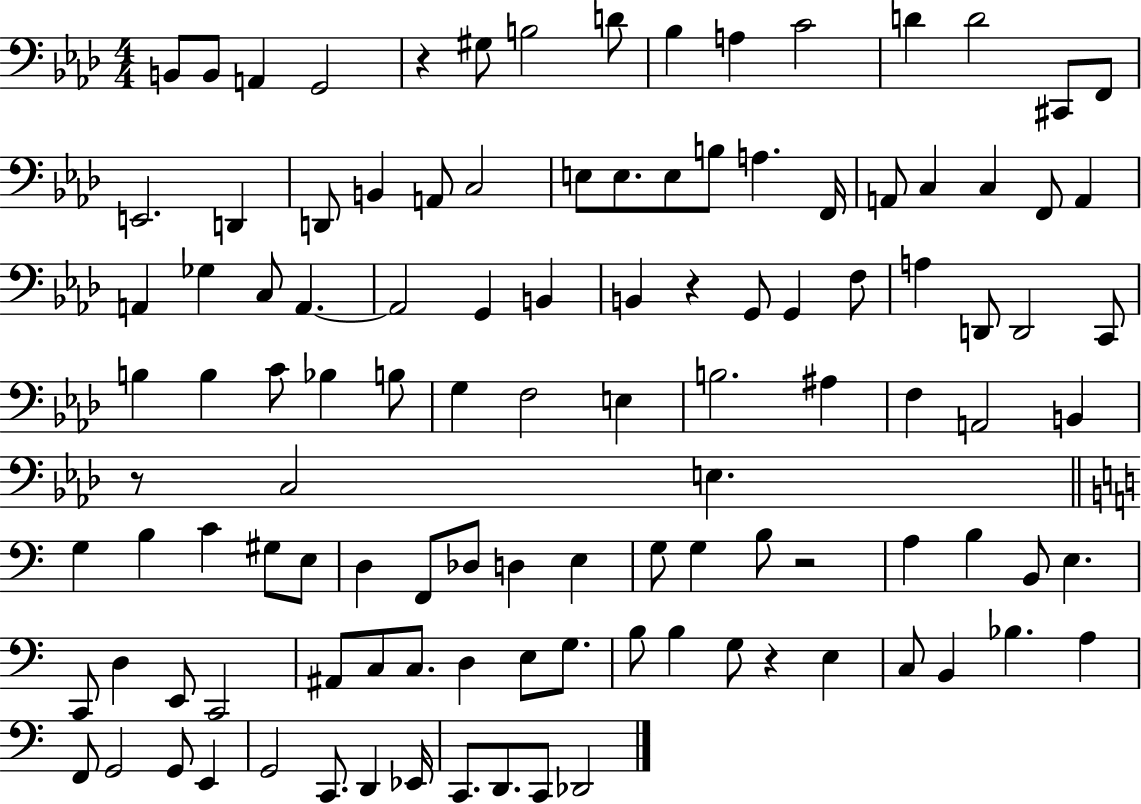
{
  \clef bass
  \numericTimeSignature
  \time 4/4
  \key aes \major
  b,8 b,8 a,4 g,2 | r4 gis8 b2 d'8 | bes4 a4 c'2 | d'4 d'2 cis,8 f,8 | \break e,2. d,4 | d,8 b,4 a,8 c2 | e8 e8. e8 b8 a4. f,16 | a,8 c4 c4 f,8 a,4 | \break a,4 ges4 c8 a,4.~ | a,2 g,4 b,4 | b,4 r4 g,8 g,4 f8 | a4 d,8 d,2 c,8 | \break b4 b4 c'8 bes4 b8 | g4 f2 e4 | b2. ais4 | f4 a,2 b,4 | \break r8 c2 e4. | \bar "||" \break \key c \major g4 b4 c'4 gis8 e8 | d4 f,8 des8 d4 e4 | g8 g4 b8 r2 | a4 b4 b,8 e4. | \break c,8 d4 e,8 c,2 | ais,8 c8 c8. d4 e8 g8. | b8 b4 g8 r4 e4 | c8 b,4 bes4. a4 | \break f,8 g,2 g,8 e,4 | g,2 c,8. d,4 ees,16 | c,8. d,8. c,8 des,2 | \bar "|."
}